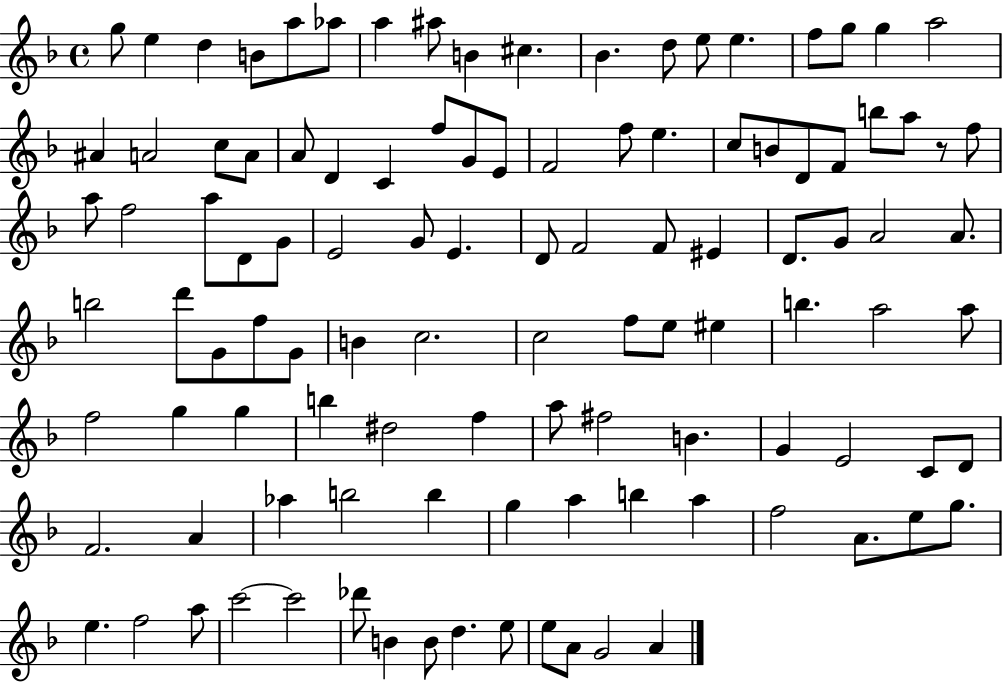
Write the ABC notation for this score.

X:1
T:
M:C
L:1/8
K:F
g e2 d2 =B a _a | a2 ^a =B2 ^c3 | B3 d e e3 | f g g2 a4 |
^A2 =A4 c =A | A D2 C2 f G E | F4 f e3 | c =B D F =b a z f |
a f4 a D G | E4 G E3 | D F4 F ^E2 | D3/2 G A4 A3/2 |
=b4 d' G f G | =B2 c6 | c4 f e ^e2 | =b3 a4 a |
f4 g2 g2 | =b2 ^d4 f2 | a ^f4 =B3 | G2 E4 C D |
F6 A2 | _a2 =b4 =b2 | g2 a2 =b2 a2 | f4 A3/2 e g3/2 |
e3 f4 a | c'4- c'4 | _d' =B2 =B =d3 e | e A G4 A2 |]